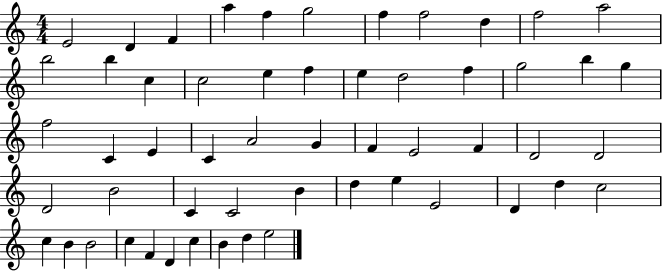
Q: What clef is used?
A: treble